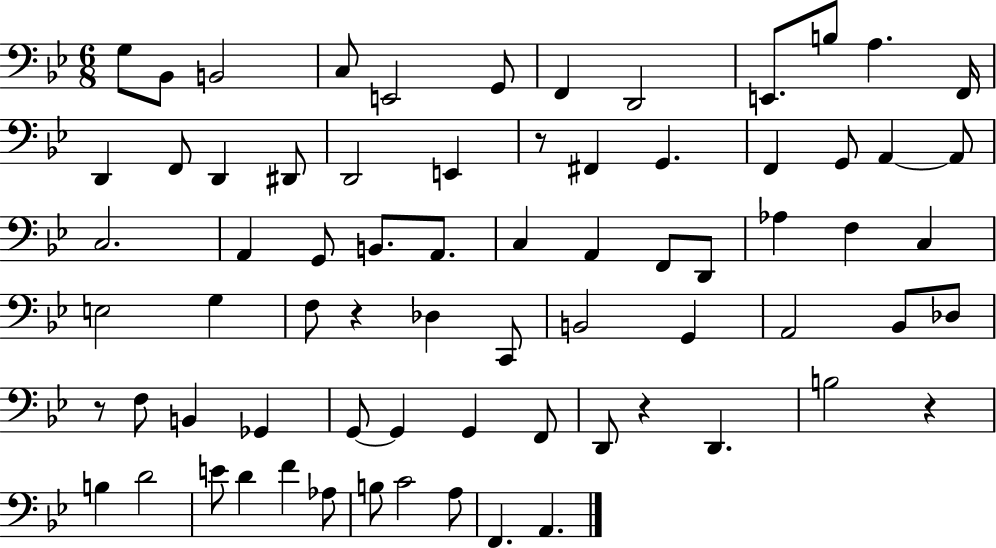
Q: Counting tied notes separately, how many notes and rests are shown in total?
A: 72